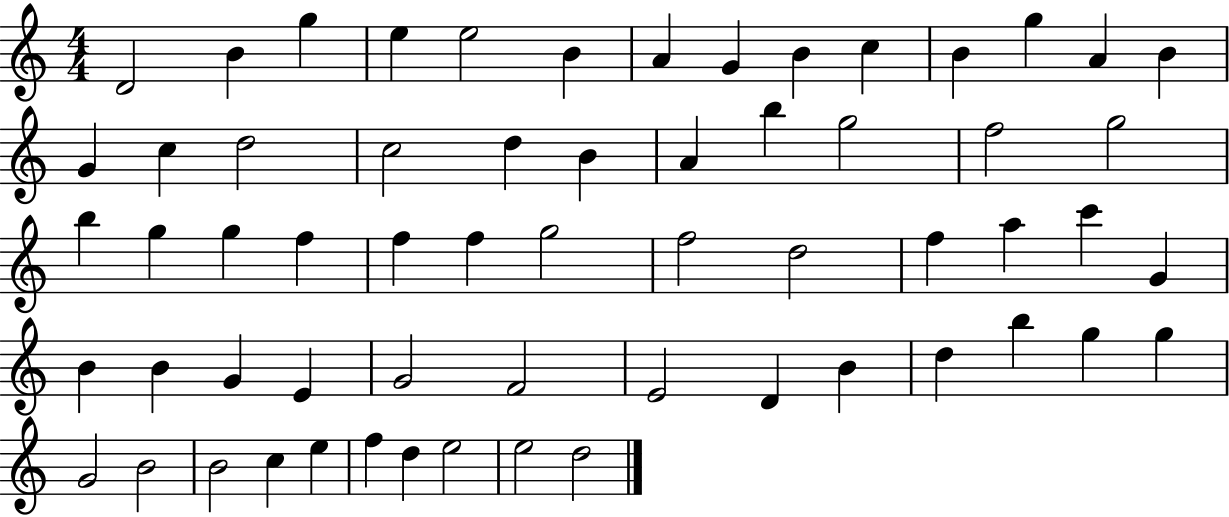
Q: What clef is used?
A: treble